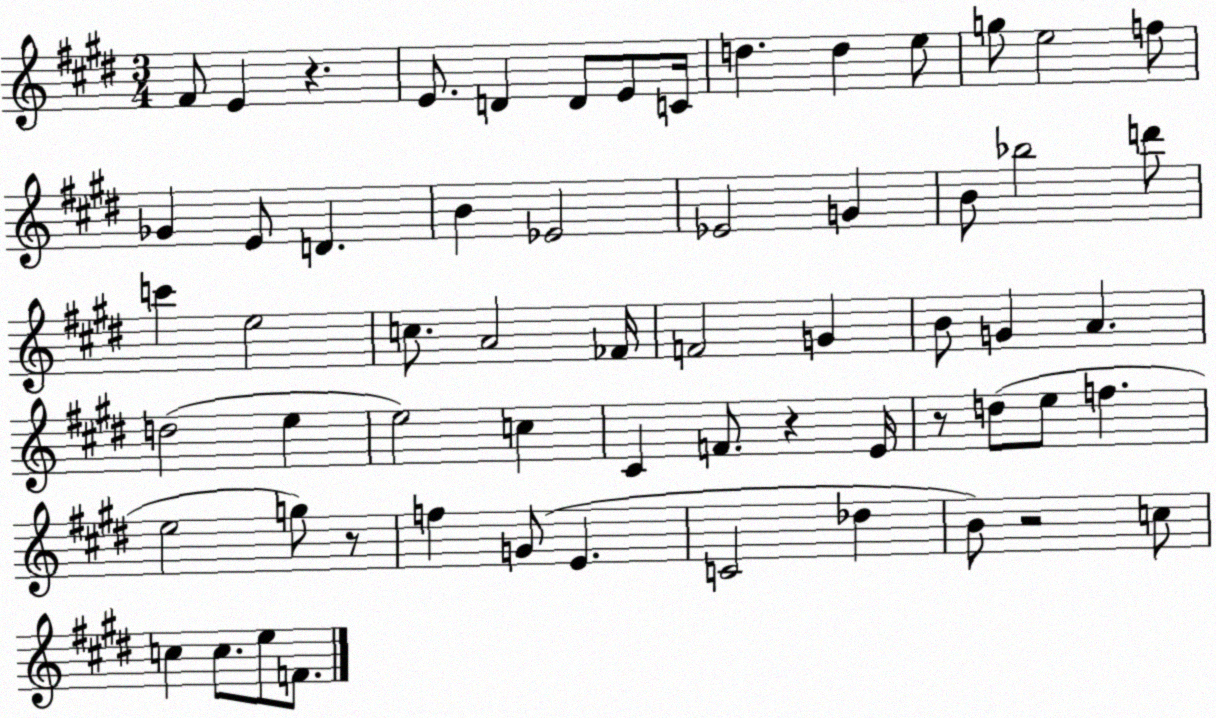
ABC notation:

X:1
T:
M:3/4
L:1/8
K:E
F E2 z3 | E3/2 =D2 =D E =C/2 | =d3 =d2 e | =g e4 =f |
_G2 E =D3 | B2 _E4 | _E4 =G2 | B _b4 =d' |
=c'2 e4 | =c3/2 A4 _F/2 | =F4 =G2 | B =G2 A3 |
(=d4 e2 | e4) =c2 | C2 =F3/2 z2 E/2 | z (=d e =f3 |
e4 =g) z | =f2 (=G E3 | =C4 _d2 | B) z4 =c |
=c2 =c3/2 e =F3/2 |]